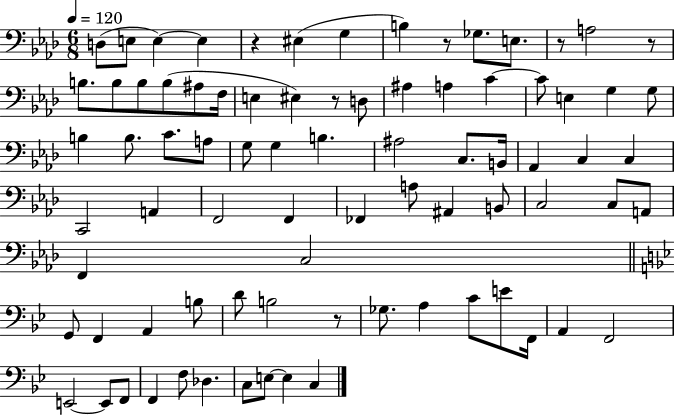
X:1
T:
M:6/8
L:1/8
Q:1/4=120
K:Ab clef=bass
(=D, =E, =E,2-) =E,2 | z2 (^E,2 G,2 | =B,2) z _G,3/2 =E,3/2 | z =A,4 z |
=B,3/2 =B, =B, (=B, ^A, F,/2 | =E,2 ^E,2) z =D, | ^A,2 =A,2 C2- | C =E,2 G,2 G, |
=B,2 =B,3/2 C3/2 =A, | G, G,2 =B,3 | ^A,4 C,3/2 =B,,/2 | A,,2 C,2 C,2 |
C,,4 =A,,2 | F,,4 F,,2 | _F,,2 =A, ^A,,2 =B,, | C,4 C, =A,, |
F,,2 C,4 ||
K:Bb clef=bass
G,, F,,2 A,,2 =B, | D =B,4 z | _G,3/2 A,2 C =E F,,/2 | A,,2 F,,4 |
=E,,4- =E,, F,, | F,,2 F, _D,3 | C, =E,- =E,2 C,2 |]